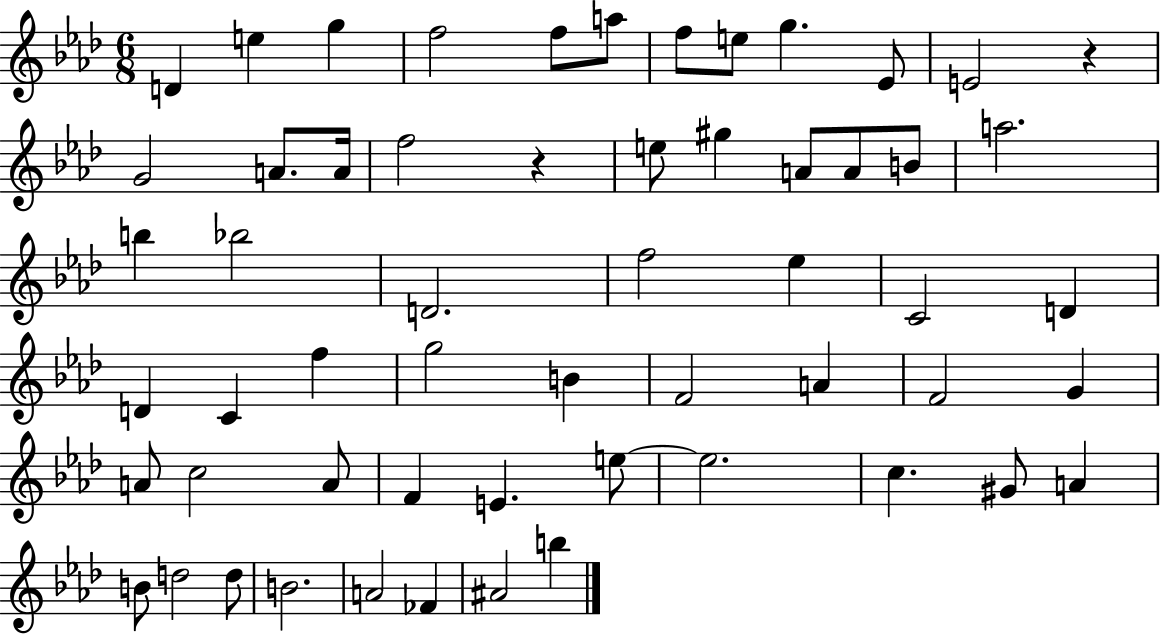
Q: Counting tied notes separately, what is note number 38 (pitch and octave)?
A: A4